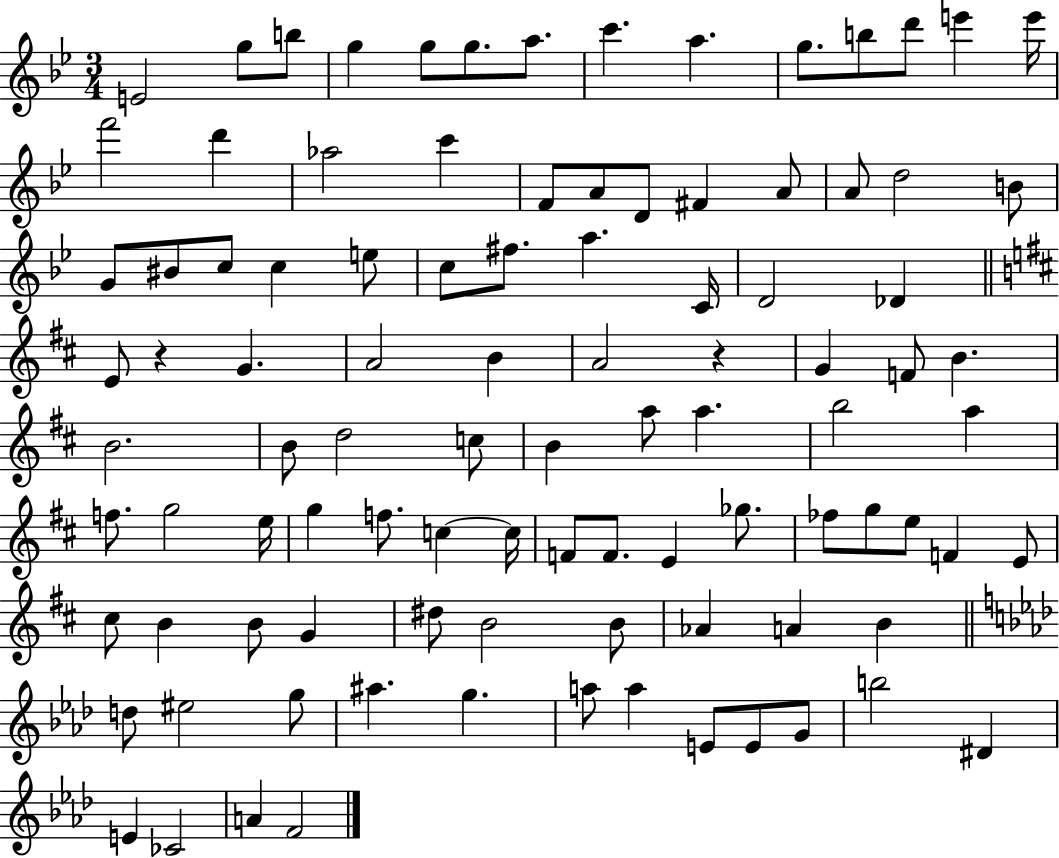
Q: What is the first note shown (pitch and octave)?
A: E4